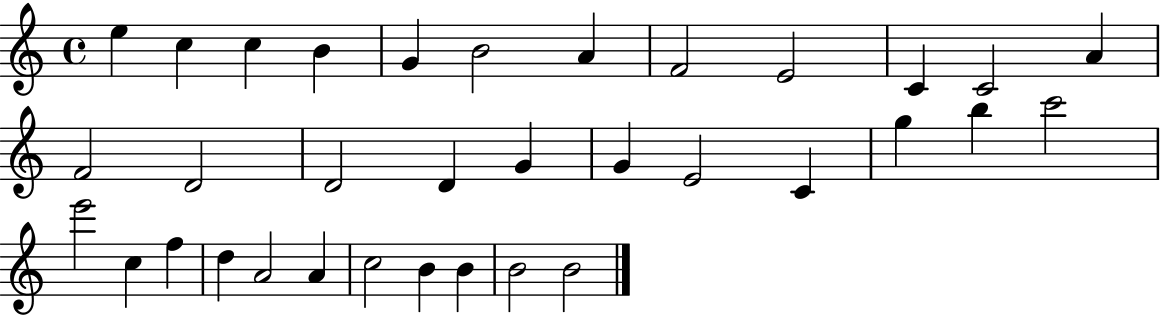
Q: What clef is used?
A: treble